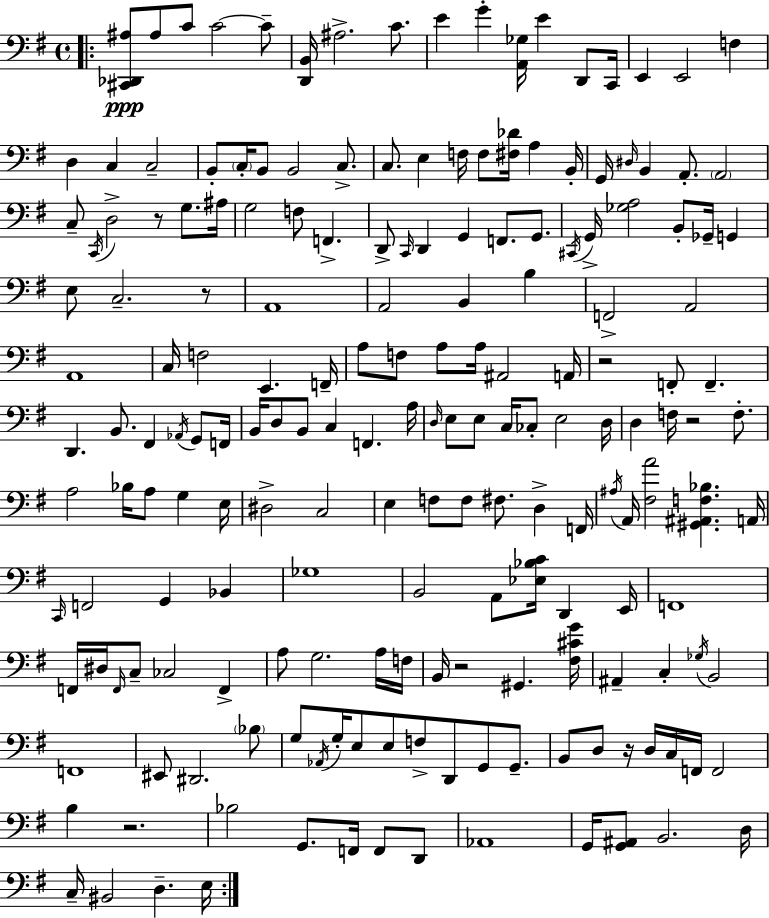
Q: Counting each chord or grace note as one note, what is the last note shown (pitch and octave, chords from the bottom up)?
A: E3